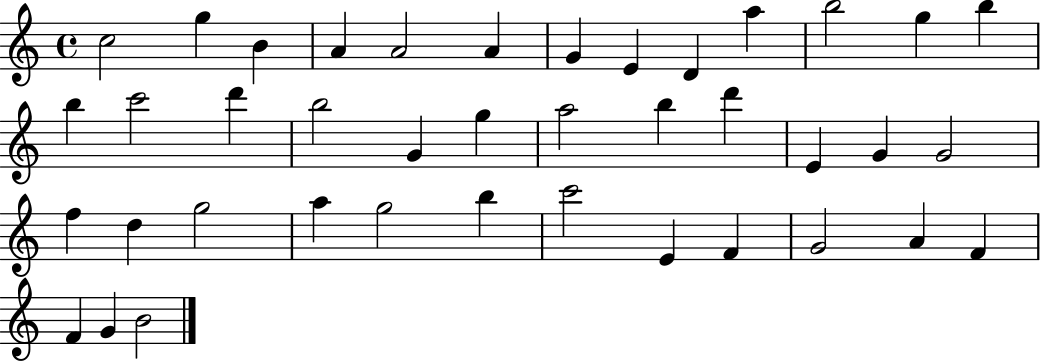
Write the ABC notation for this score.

X:1
T:
M:C
L:1/8
K:C
c4 g2 B2 | A2 A4 A2 | G2 E2 D2 a2 | b4 g2 b2 |
b2 c'4 d'2 | b4 G2 g2 | a4 b2 d'2 | E2 G2 G4 |
f2 d2 g4 | a2 g4 b2 | c'4 E2 F2 | G4 A2 F2 |
F2 G2 B4 |]